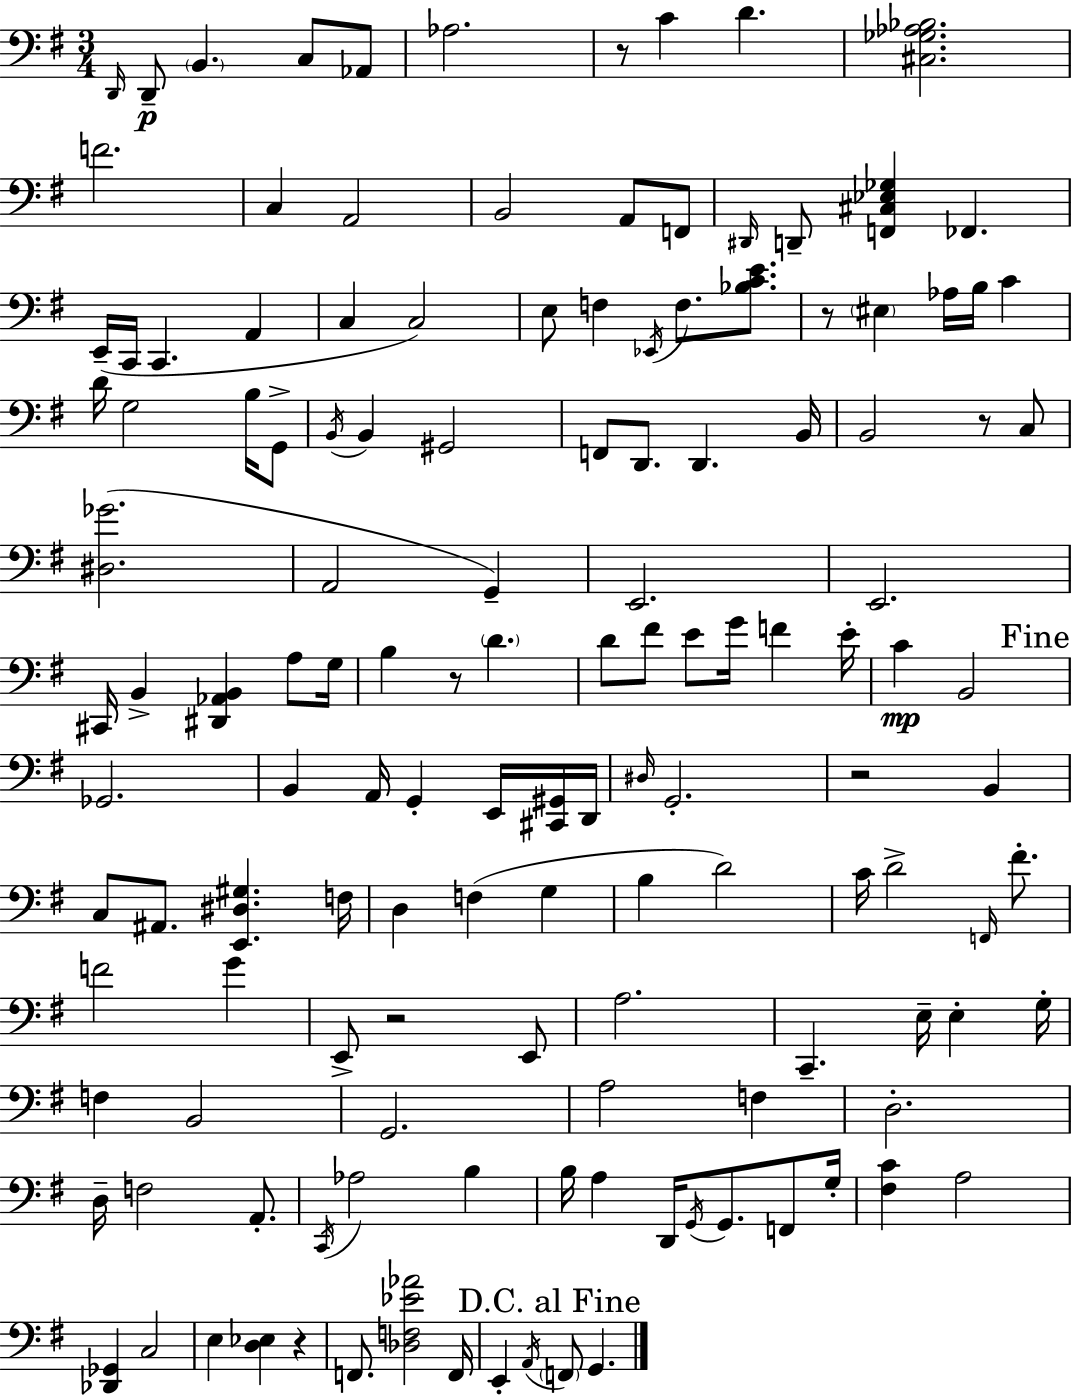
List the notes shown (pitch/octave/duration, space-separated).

{D2/s} D2/e B2/q. C3/e Ab2/e Ab3/h. R/e C4/q D4/q. [C#3,Gb3,Ab3,Bb3]/h. F4/h. C3/q A2/h B2/h A2/e F2/e {D#2/s} D2/e [F2,C#3,Eb3,Gb3]/q Fb2/q. E2/s C2/s C2/q. A2/q C3/q C3/h E3/e F3/q {Eb2/s} F3/e. [Bb3,C4,E4]/e. R/e E#3/q Ab3/s B3/s C4/q D4/s G3/h B3/s G2/e {B2/s} B2/q G#2/h F2/e D2/e. D2/q. B2/s B2/h R/e C3/e [D#3,Gb4]/h. A2/h G2/q E2/h. E2/h. C#2/s B2/q [D#2,Ab2,B2]/q A3/e G3/s B3/q R/e D4/q. D4/e F#4/e E4/e G4/s F4/q E4/s C4/q B2/h Gb2/h. B2/q A2/s G2/q E2/s [C#2,G#2]/s D2/s {D#3/s} G2/h. R/h B2/q C3/e A#2/e. [E2,D#3,G#3]/q. F3/s D3/q F3/q G3/q B3/q D4/h C4/s D4/h {F2/s} F#4/e. F4/h G4/q E2/e R/h E2/e A3/h. C2/q. E3/s E3/q G3/s F3/q B2/h G2/h. A3/h F3/q D3/h. D3/s F3/h A2/e. {C2/s} Ab3/h B3/q B3/s A3/q D2/s {G2/s} G2/e. F2/e G3/s [F#3,C4]/q A3/h [Db2,Gb2]/q C3/h E3/q [D3,Eb3]/q R/q F2/e. [Db3,F3,Eb4,Ab4]/h F2/s E2/q {A2/s} F2/e G2/q.